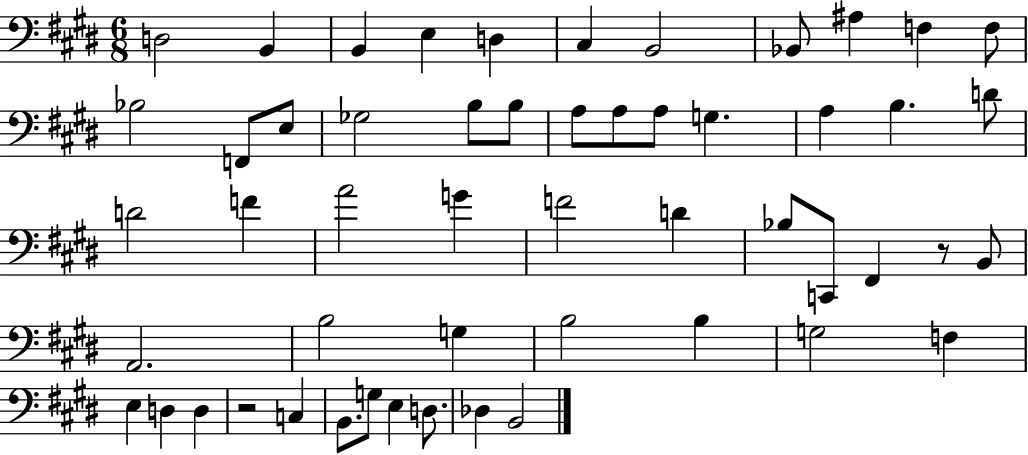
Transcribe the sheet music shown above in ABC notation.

X:1
T:
M:6/8
L:1/8
K:E clef=bass
=D,4 B,,2 | B,,2 E,2 =D,2 | C,2 B,,4 | _B,, ^A,2 =F,2 =F, |
_B,4 =F,, E, | _G,4 B, B, | A, A, A, =G,3 | A,2 B,3 =D |
=D4 =F2 | A4 =G2 | =F4 =D2 | _B, =C,, F,,2 z =B,, |
A,,6 | B,4 =G,2 | B,4 B,2 | =G,4 =F,2 |
E,2 =D,2 =D,2 | z4 =C,2 | B,,3/2 =G, E,2 =D,3/2 | _D,2 B,,4 |]